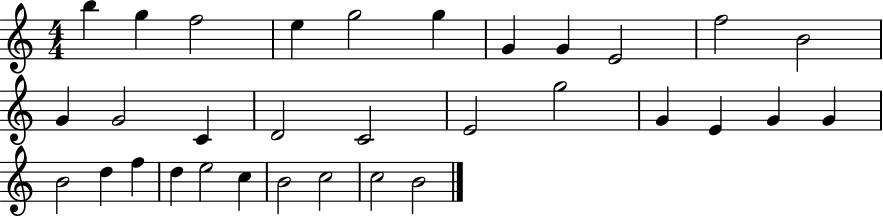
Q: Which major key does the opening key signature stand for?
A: C major